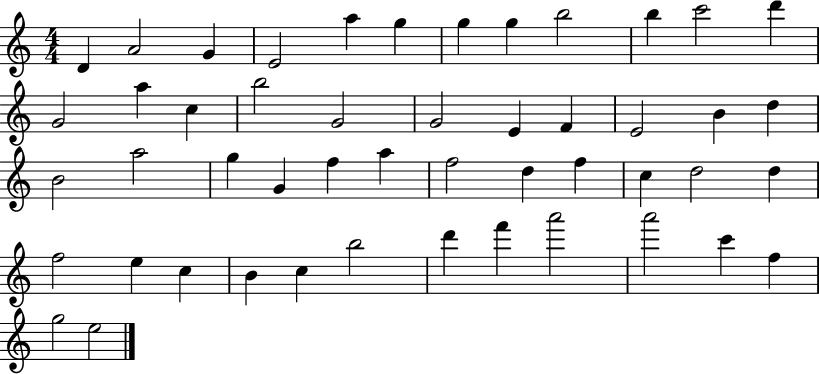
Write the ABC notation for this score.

X:1
T:
M:4/4
L:1/8
K:C
D2 A4 G2 | E4 a2 g2 | g2 g2 b4 | b2 c'4 d'2 |
G4 a2 c2 | b4 G4 | G4 E2 F2 | E4 B2 d2 |
B4 a4 | g2 G2 f2 a2 | f4 d2 f2 | c2 d4 d2 |
f4 e2 c2 | B2 c2 b4 | d'2 f'2 a'4 | a'4 c'2 f2 |
g4 e4 |]